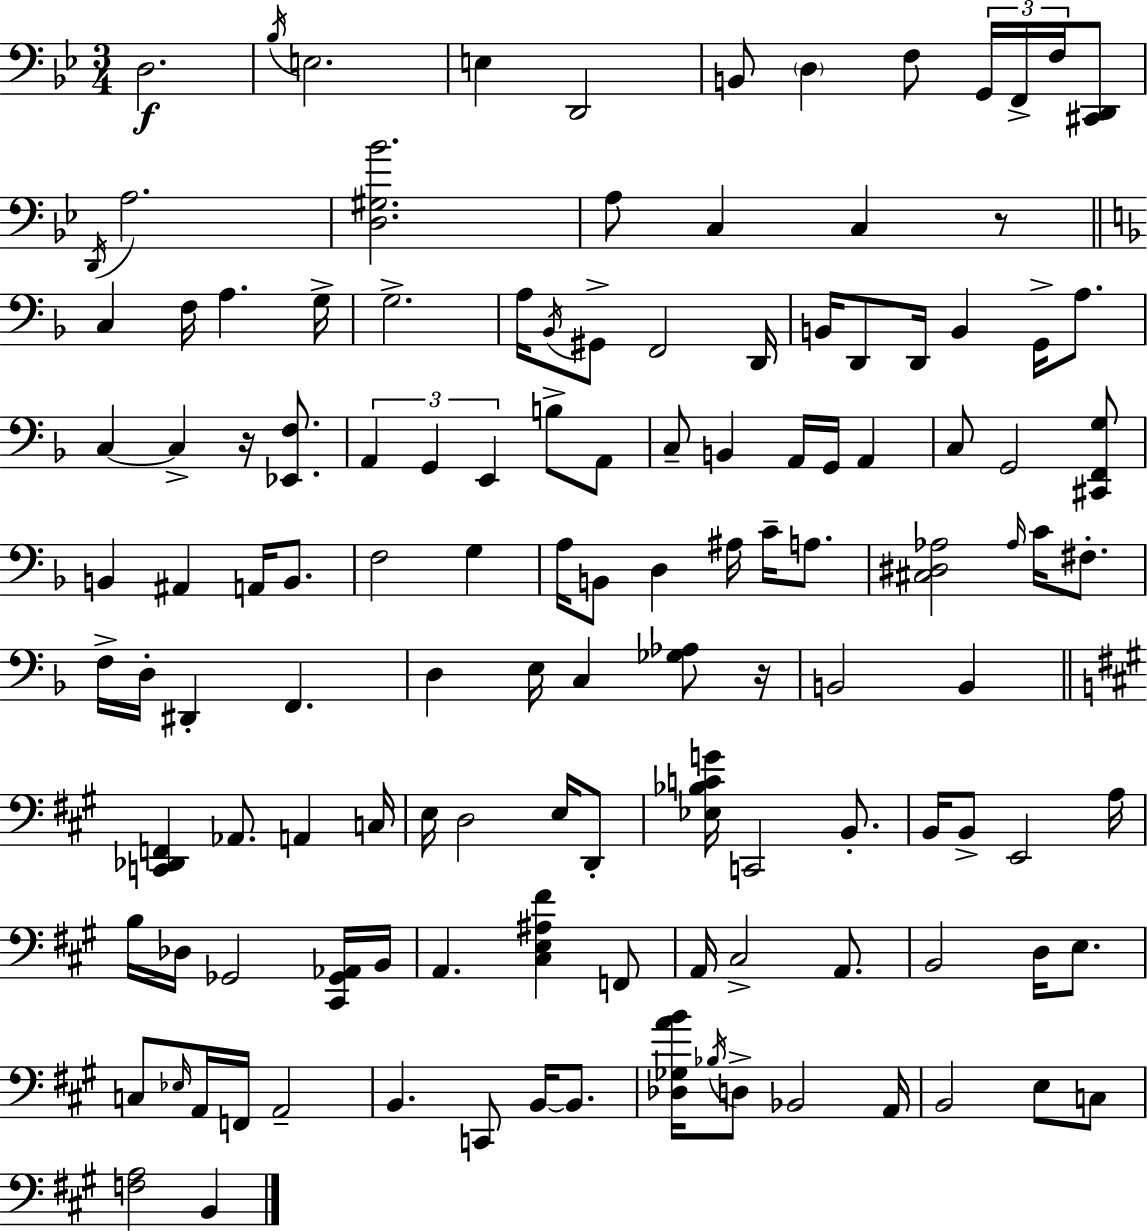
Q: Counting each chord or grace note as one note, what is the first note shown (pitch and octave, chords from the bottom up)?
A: D3